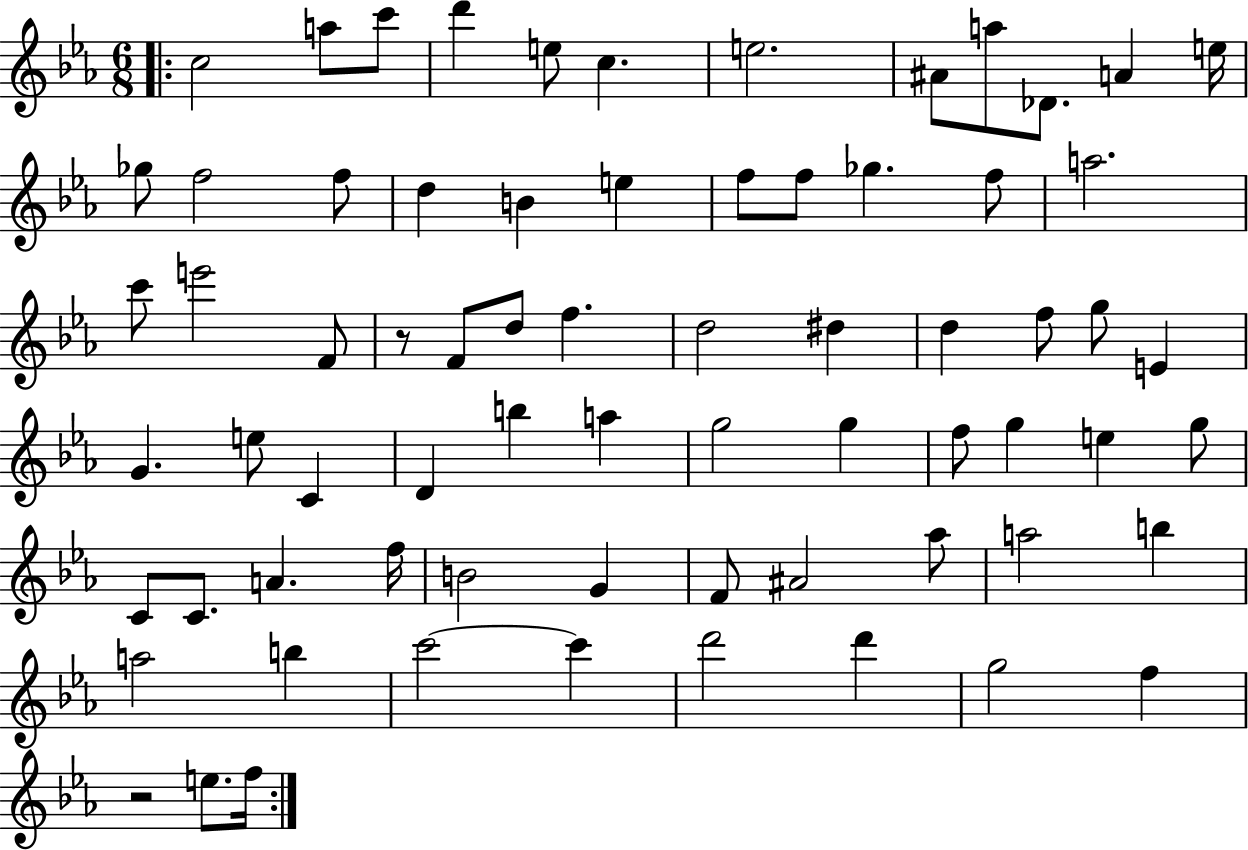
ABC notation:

X:1
T:
M:6/8
L:1/8
K:Eb
|: c4 =a c' | d'2 =e c3 | =e6 | ^A =a _D3/2 =A2 =e/2 |
_g f4 f | d2 =B2 =e2 | f f _g3 f | =a6 |
c' =e'4 F | z F d f3 | d4 ^d2 | d2 f g =E2 |
G3 =e C2 | D2 =b2 =a2 | g4 g2 | f g2 =e2 g |
C C3/2 =A3 f/2 | =B4 G2 | F ^A4 _a | =a4 =b2 |
=a4 =b2 | c'4- c'2 | d'4 d'2 | g4 f2 |
z4 =e3/2 f/2 :|